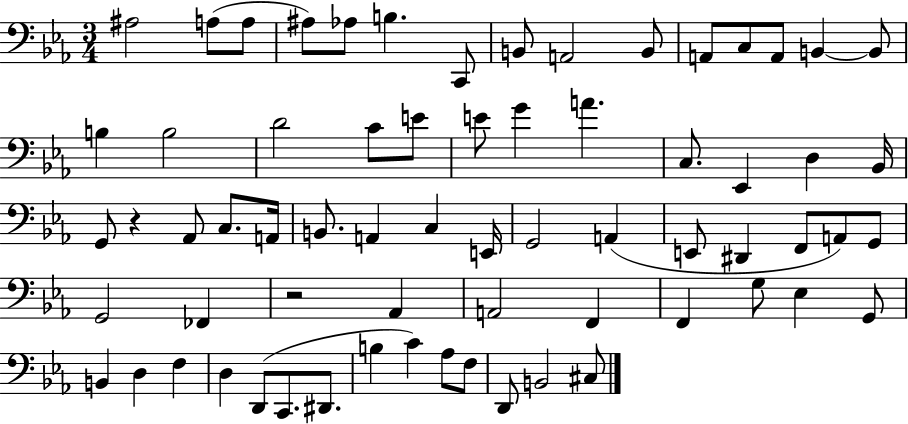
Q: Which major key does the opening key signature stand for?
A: Eb major